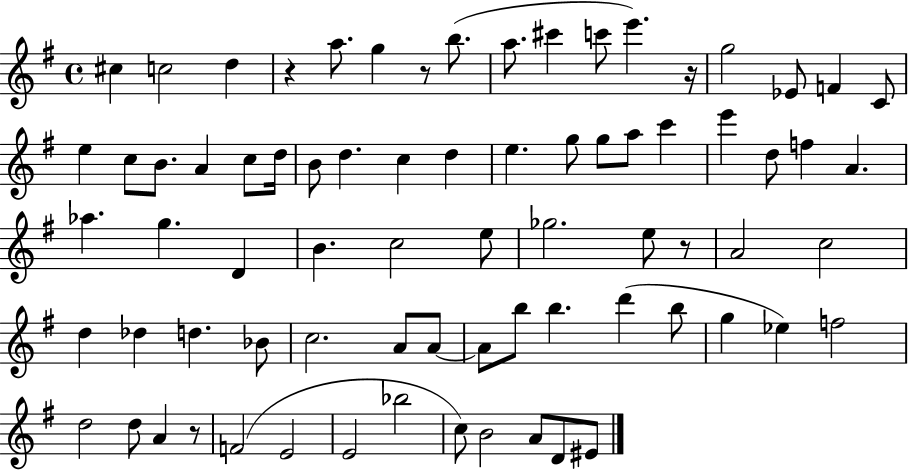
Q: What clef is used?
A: treble